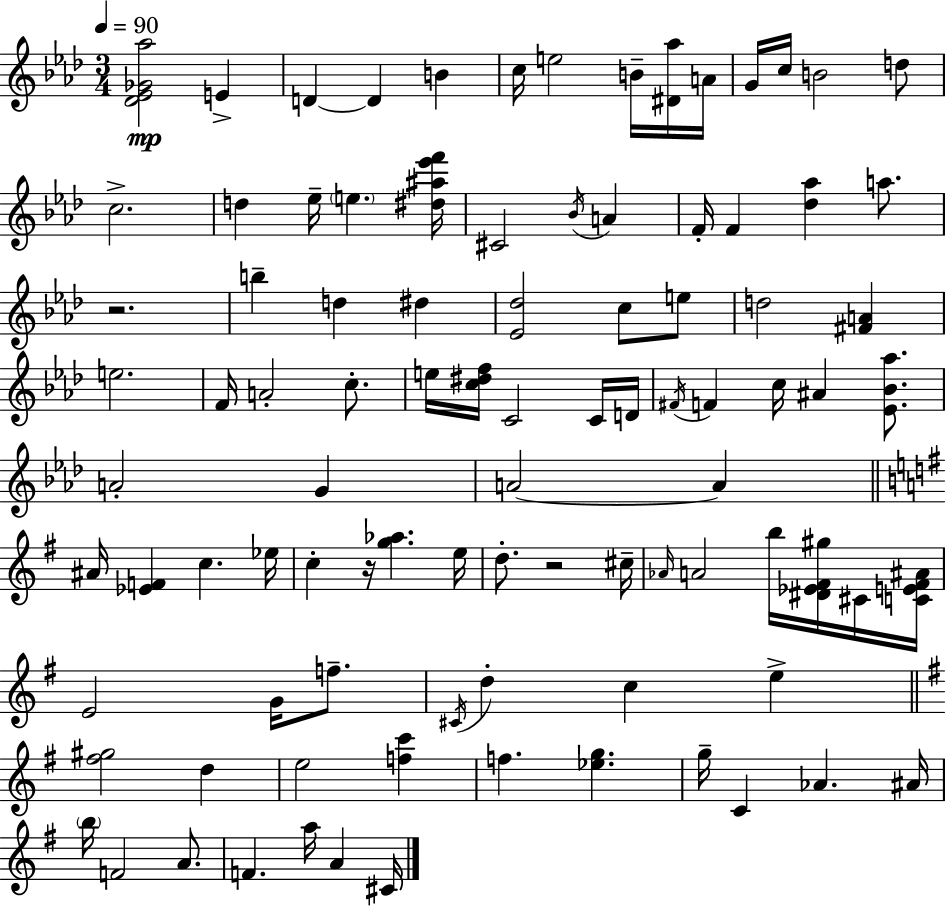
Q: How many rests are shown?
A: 3